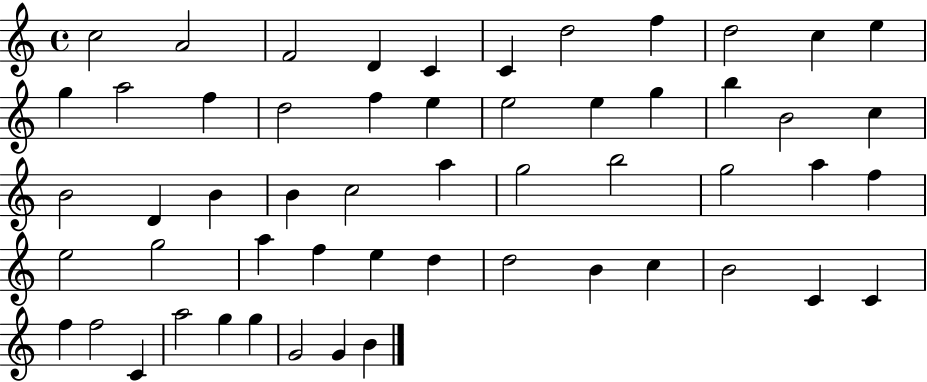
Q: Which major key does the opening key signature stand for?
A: C major